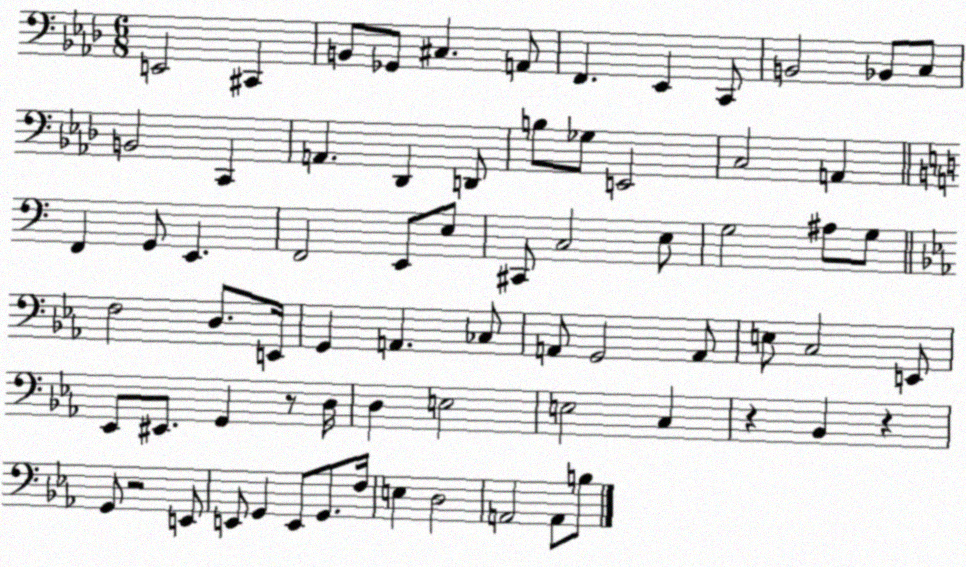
X:1
T:
M:6/8
L:1/8
K:Ab clef=bass
=E,,4 ^C,,2 | =B,, _G,, ^C,3 =A,, | F,,3 E,,2 C,, | =B,,4 _B,, C, |
=B,,4 C,,2 | =A,,3 D,,2 =D,, | =B, _G, =E,,4 | C,4 =A,,2 ||
K:C clef=bass
F,,2 G,, E,,3 | F,,4 E,, E, | ^C,, =C,4 E, | G,4 ^A, G, ||
K:Cm clef=bass
F,4 D,3/2 =E,,/2 | G,,2 =A,,3 _C, | =A,, G,,4 =A,, | =E, C,4 =E,, |
E,, ^E,,3/2 G,,2 z D,/2 | D,2 =E,4 | =E,4 C,2 | z2 B,,2 z2 |
G,, z4 =E,, | =E,, G,,2 =E,, G,,3/2 F,/2 | =E,2 D,4 | =A,,4 =A,, =B, |]